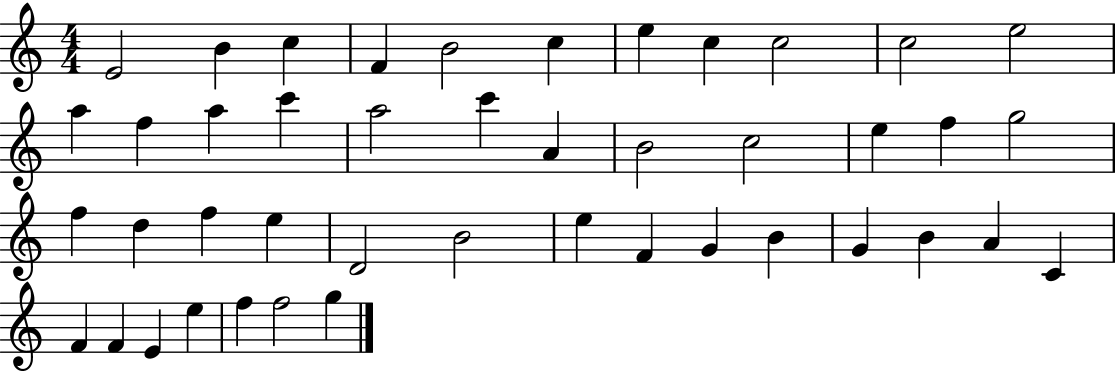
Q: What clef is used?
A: treble